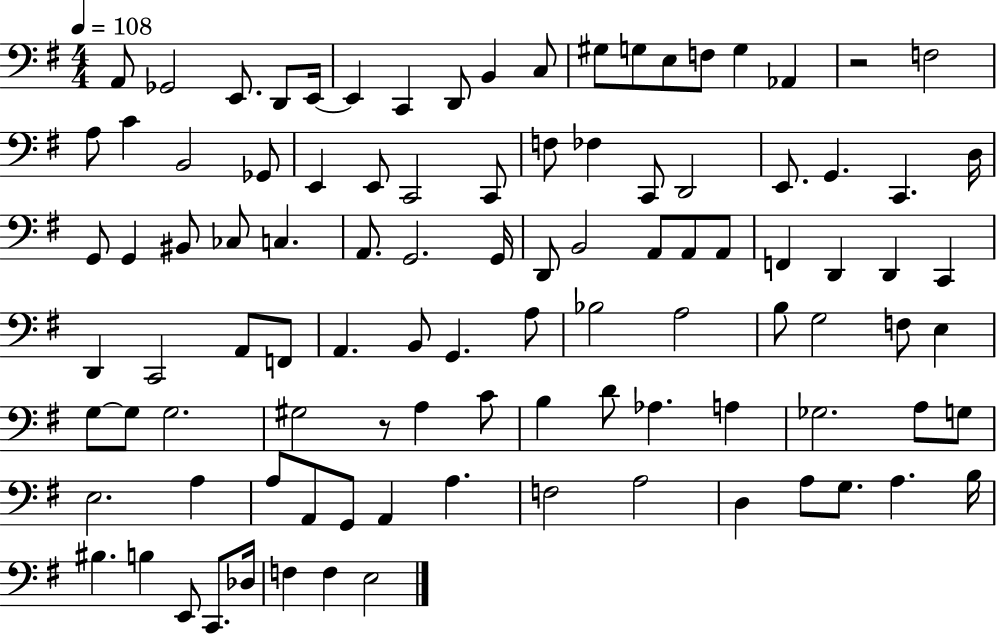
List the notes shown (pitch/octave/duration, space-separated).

A2/e Gb2/h E2/e. D2/e E2/s E2/q C2/q D2/e B2/q C3/e G#3/e G3/e E3/e F3/e G3/q Ab2/q R/h F3/h A3/e C4/q B2/h Gb2/e E2/q E2/e C2/h C2/e F3/e Fb3/q C2/e D2/h E2/e. G2/q. C2/q. D3/s G2/e G2/q B#2/e Cb3/e C3/q. A2/e. G2/h. G2/s D2/e B2/h A2/e A2/e A2/e F2/q D2/q D2/q C2/q D2/q C2/h A2/e F2/e A2/q. B2/e G2/q. A3/e Bb3/h A3/h B3/e G3/h F3/e E3/q G3/e G3/e G3/h. G#3/h R/e A3/q C4/e B3/q D4/e Ab3/q. A3/q Gb3/h. A3/e G3/e E3/h. A3/q A3/e A2/e G2/e A2/q A3/q. F3/h A3/h D3/q A3/e G3/e. A3/q. B3/s B#3/q. B3/q E2/e C2/e. Db3/s F3/q F3/q E3/h